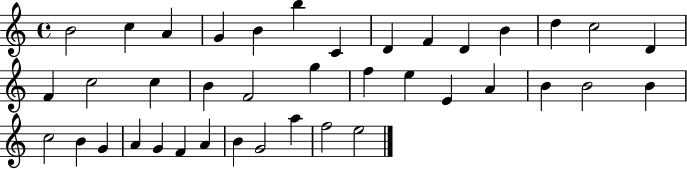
X:1
T:
M:C
L:1/8
K:C
B4 c2 A2 | G2 B2 b2 C2 | D2 F2 D2 B2 | d2 c4 D2 |
F2 c4 c2 | B2 F4 g2 | f2 e2 E2 A2 | B2 B4 B2 |
c4 B2 G2 | A2 G2 F2 A2 | B2 G4 a2 | f4 e4 |]